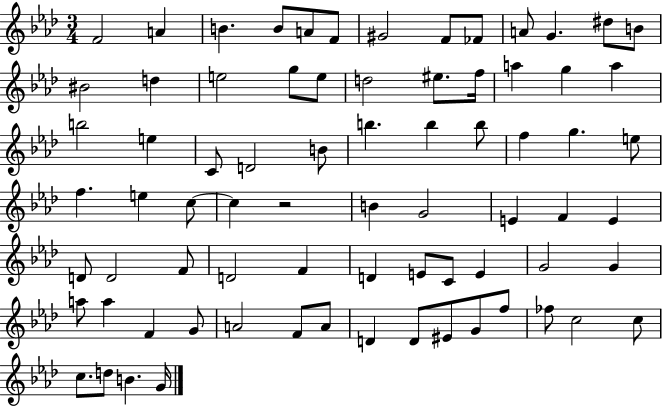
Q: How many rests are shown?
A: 1